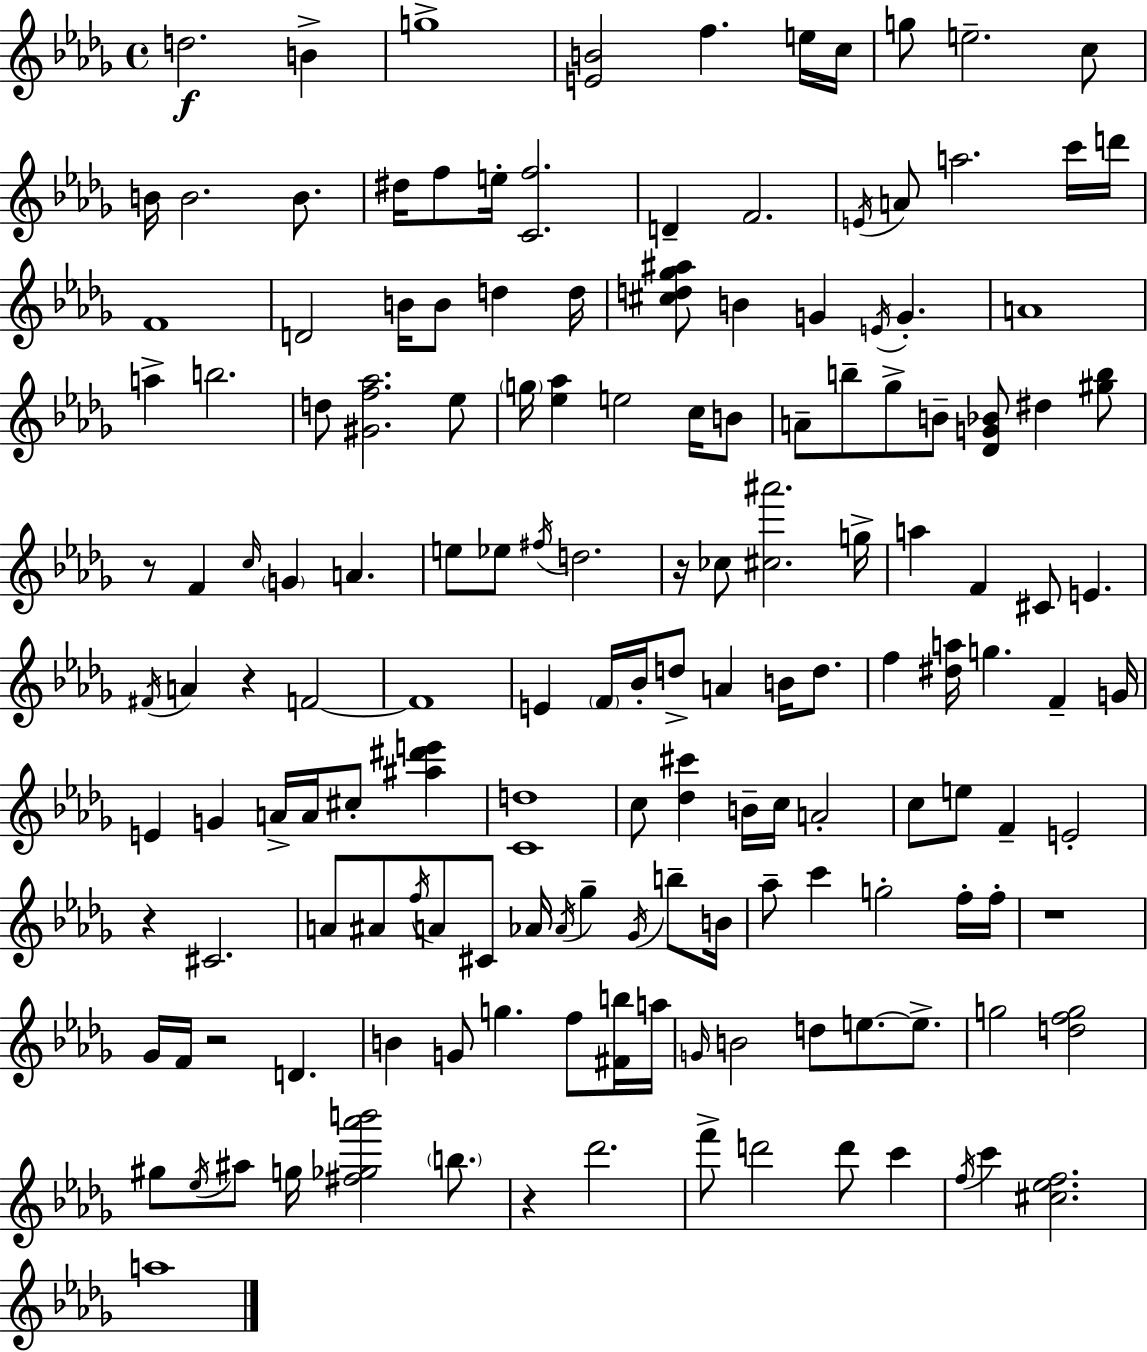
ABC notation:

X:1
T:
M:C
L:1/8
K:Bbm
!f!=d6 !accent!=B2 | !accent!=g8 | [=E=B]4 f3 =e/2 c/2 | =g !tenuto!=e6 c |
=B/2 =B6 =B3/2 | ^d/2 f .=e/2 [Cf]6 | !tenuto!=D2 F6 | {/=E/2} =A =a6 c'/2 =d'/2 |
F8 | =D4 =B/2 =B =d2 =d/2 | [^c=dg^a] =B2 =G2 {/=E/2} .=G3 | =A8 |
!accent!=a2 =b6 | =d [^Gfa]6 e | =g/2 [ea]2 =e4 c/2 =B | !tenuto!=A !tenuto!=b !accent!g !tenuto!=B [D=G_B] ^d2 [^g=b] |
z F2 {c/2} =G2 =A3 | =e _e {/^f/2} =d6 | z/2 _c [^c^a']6 !accent!=g/2 | =a2 F2 ^C =E3 |
{/^F/2} =A2 z2 =F4- | F8 | =E2 F/2 .B/2 !accent!=d =A2 =B/2 =d3/2 | f2 [^d=a]/2 =g3 !tenuto!F2 =G/2 |
=E2 =G2 !accent!=A/2 =A/2 .^c [^a^d'=e']2 | [C=d]8 | c [d^c']2 !tenuto!=B/2 =c/2 .=A4 | c =e !tenuto!F2 .=E4 |
z2 ^C6 | =A ^A {/f/2} =A ^C _A/2 {/_A/2} !tenuto!g2 {/G/2} !tenuto!=b =B/2 | !tenuto!a c'2 .=g4 .f/2 .f/2 | z8 |
G/2 F/2 z4 =D3 | =B2 =G =g3 f [^F=b]/2 =a/2 | {=G/2} =B4 =d =e3/2- !accent!=e3/2 | =g4 [=df=g]4 |
^g {/e/2} ^a =g/2 [^f_g_a'=b']4 =b3/2 | z2 d'6 | !accent!f' =d'4 =d' c'2 | {/f/2} c'2 [^cef]6 |
=a8 |]